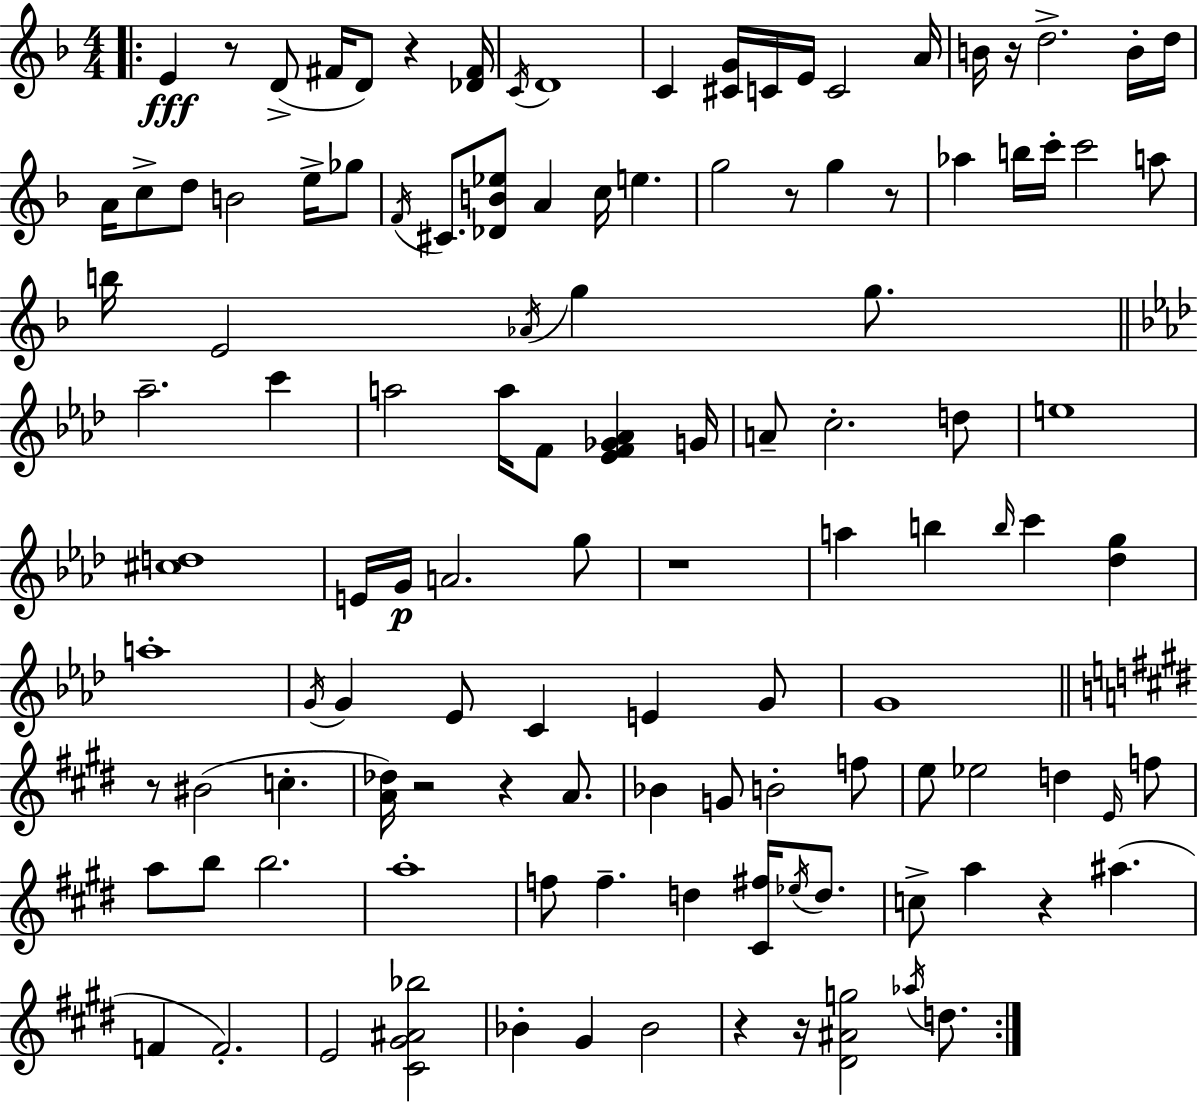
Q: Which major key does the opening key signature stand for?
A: F major